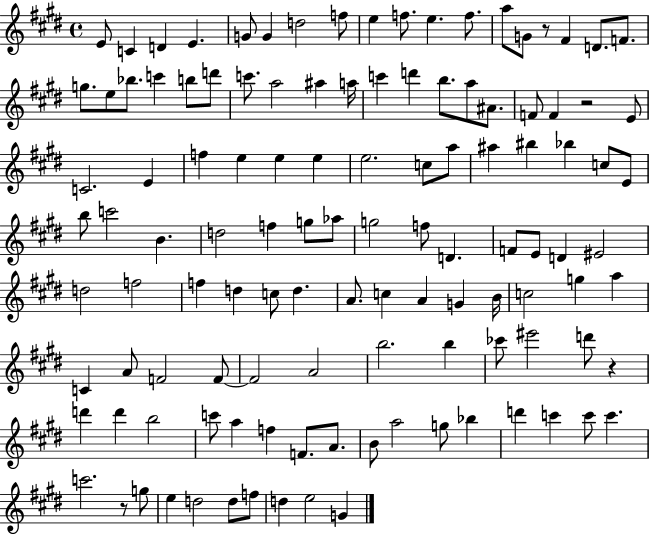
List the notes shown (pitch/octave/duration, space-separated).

E4/e C4/q D4/q E4/q. G4/e G4/q D5/h F5/e E5/q F5/e. E5/q. F5/e. A5/e G4/e R/e F#4/q D4/e. F4/e. G5/e. E5/e Bb5/e. C6/q B5/e D6/e C6/e. A5/h A#5/q A5/s C6/q D6/q B5/e. A5/e A#4/e. F4/e F4/q R/h E4/e C4/h. E4/q F5/q E5/q E5/q E5/q E5/h. C5/e A5/e A#5/q B#5/q Bb5/q C5/e E4/e B5/e C6/h B4/q. D5/h F5/q G5/e Ab5/e G5/h F5/e D4/q. F4/e E4/e D4/q E#4/h D5/h F5/h F5/q D5/q C5/e D5/q. A4/e. C5/q A4/q G4/q B4/s C5/h G5/q A5/q C4/q A4/e F4/h F4/e F4/h A4/h B5/h. B5/q Cb6/e E#6/h D6/e R/q D6/q D6/q B5/h C6/e A5/q F5/q F4/e. A4/e. B4/e A5/h G5/e Bb5/q D6/q C6/q C6/e C6/q. C6/h. R/e G5/e E5/q D5/h D5/e F5/e D5/q E5/h G4/q